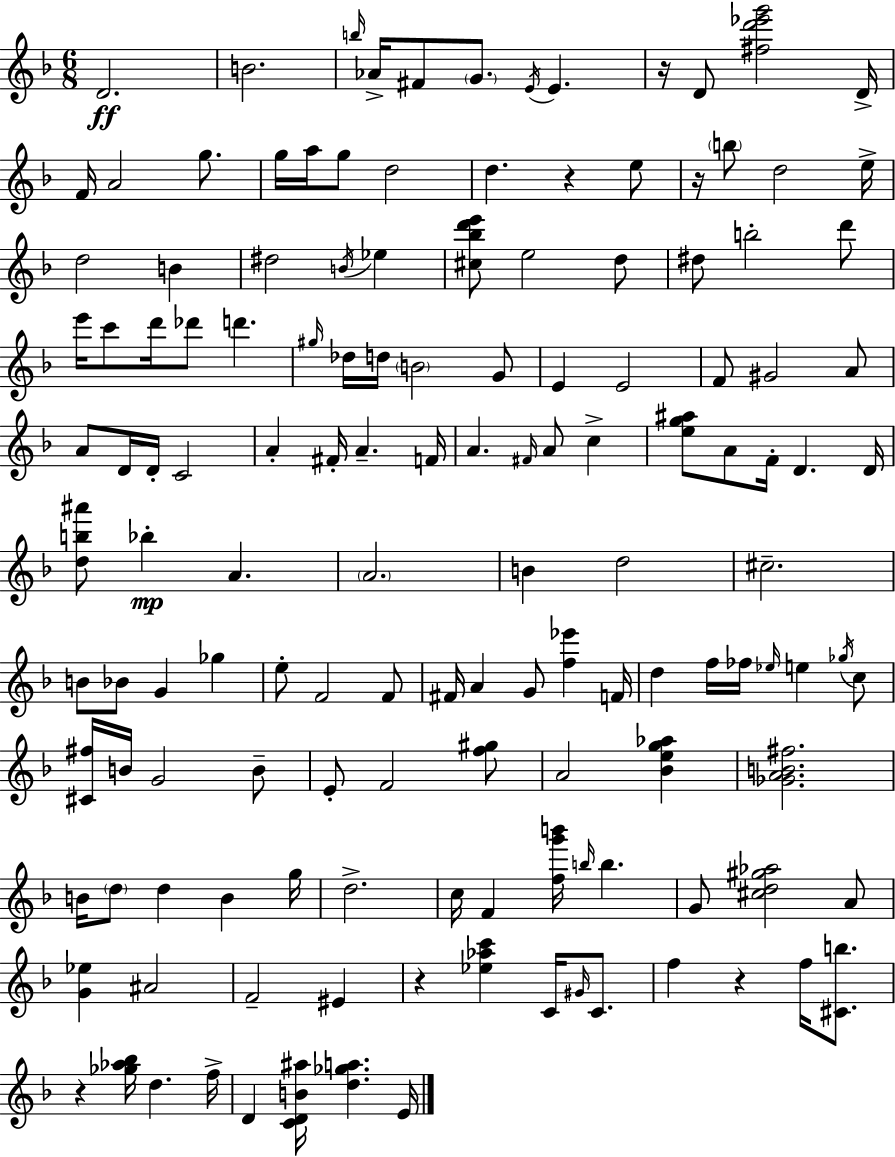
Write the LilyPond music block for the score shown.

{
  \clef treble
  \numericTimeSignature
  \time 6/8
  \key f \major
  d'2.\ff | b'2. | \grace { b''16 } aes'16-> fis'8 \parenthesize g'8. \acciaccatura { e'16 } e'4. | r16 d'8 <fis'' d''' ees''' g'''>2 d'16-> | \break f'16 a'2 g''8. | g''16 a''16 g''8 d''2 | d''4. r4 e''8 | r16 \parenthesize b''8 d''2 e''16-> | \break d''2 b'4 | dis''2 \acciaccatura { b'16 } ees''4 | <cis'' bes'' d''' e'''>8 e''2 d''8 | dis''8 b''2-. d'''8 | \break e'''16 c'''8 d'''16 des'''8 d'''4. | \grace { gis''16 } des''16 d''16 \parenthesize b'2 g'8 | e'4 e'2 | f'8 gis'2 a'8 | \break a'8 d'16 d'16-. c'2 | a'4-. fis'16-. a'4.-- f'16 | a'4. \grace { fis'16 } a'8 c''4-> | <e'' g'' ais''>8 a'8 f'16-. d'4. d'16 | \break <d'' b'' ais'''>8 bes''4-.\mp a'4. | \parenthesize a'2. | b'4 d''2 | cis''2.-- | \break b'8 bes'8 g'4 ges''4 | e''8-. f'2 f'8 | fis'16 a'4 g'8 <f'' ees'''>4 f'16 | d''4 f''16 fes''16 \grace { ees''16 } e''4 \acciaccatura { ges''16 } c''8 | \break <cis' fis''>16 b'16 g'2 b'8-- | e'8-. f'2 <f'' gis''>8 | a'2 <bes' e'' g'' aes''>4 | <ges' a' b' fis''>2. | \break b'16 \parenthesize d''8 d''4 b'4 g''16 | d''2.-> | c''16 f'4 <f'' g''' b'''>16 \grace { b''16 } b''4. | g'8 <cis'' d'' gis'' aes''>2 a'8 | \break <g' ees''>4 ais'2 | f'2-- eis'4 | r4 <ees'' aes'' c'''>4 c'16 \grace { gis'16 } c'8. | f''4 r4 f''16 <cis' b''>8. | \break r4 <ges'' aes'' bes''>16 d''4. f''16-> | d'4 <c' d' b' ais''>16 <d'' ges'' a''>4. e'16 | \bar "|."
}